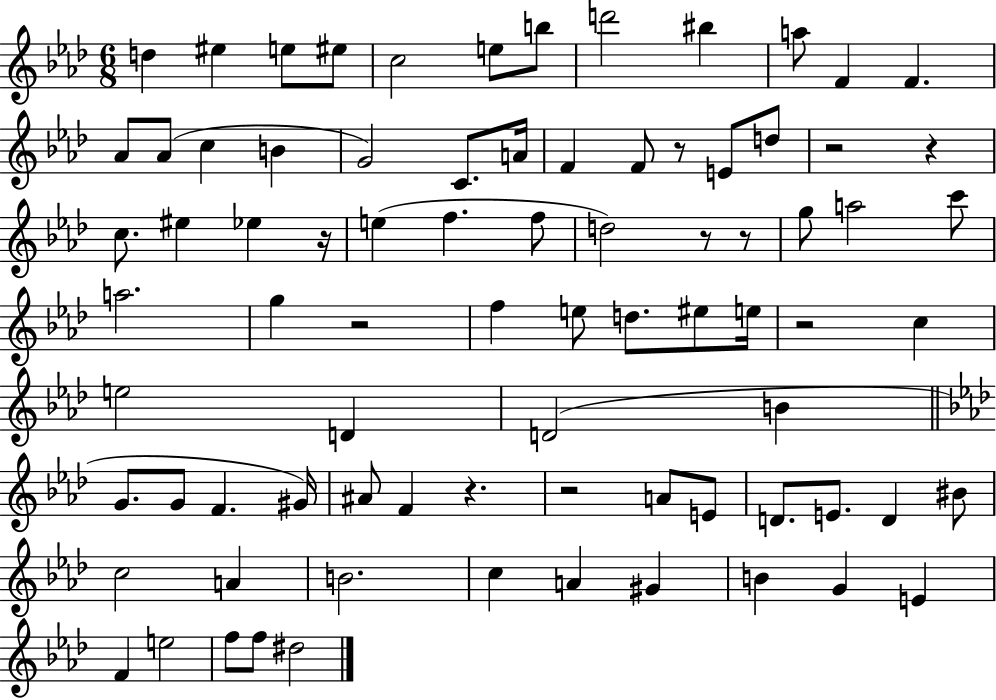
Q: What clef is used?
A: treble